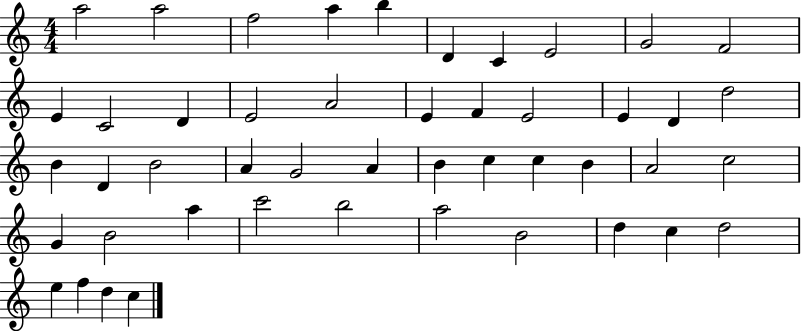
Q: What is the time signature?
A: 4/4